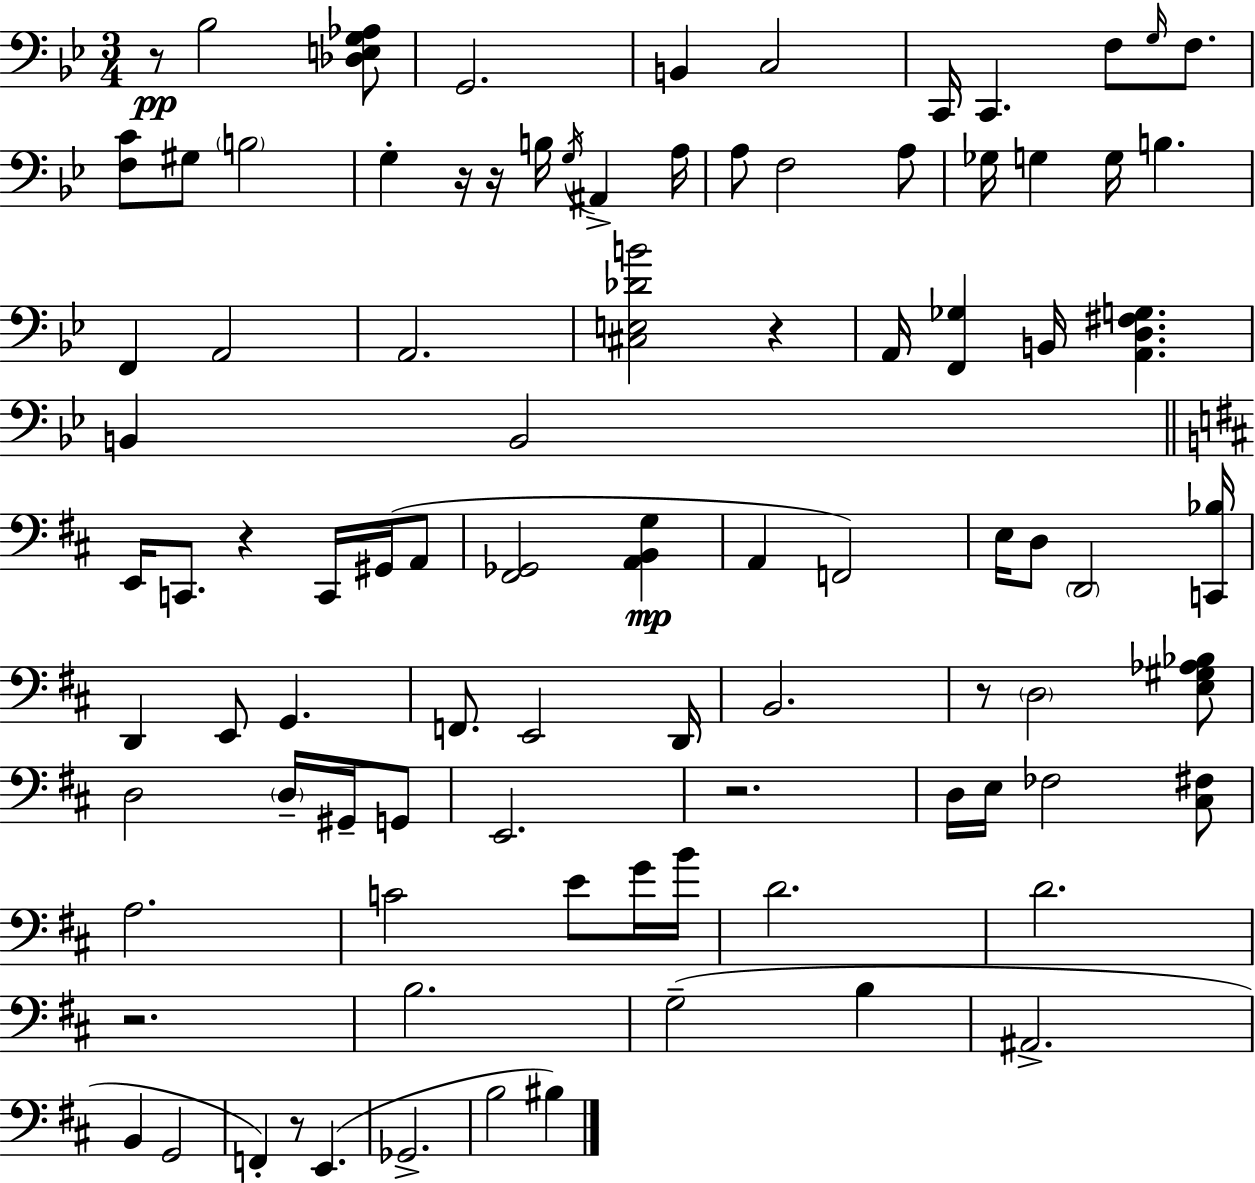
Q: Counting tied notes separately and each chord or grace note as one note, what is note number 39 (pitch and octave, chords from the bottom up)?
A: G#2